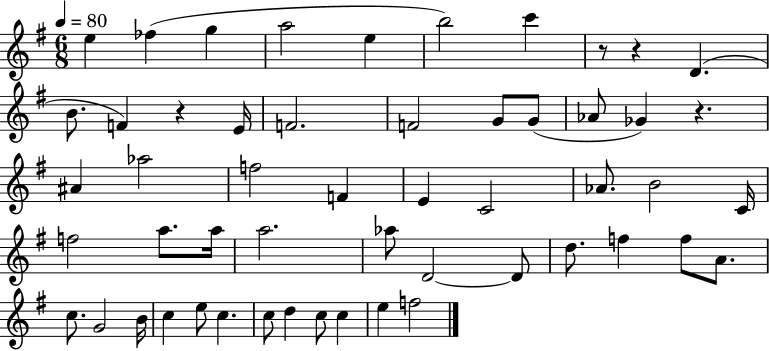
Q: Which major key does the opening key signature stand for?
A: G major